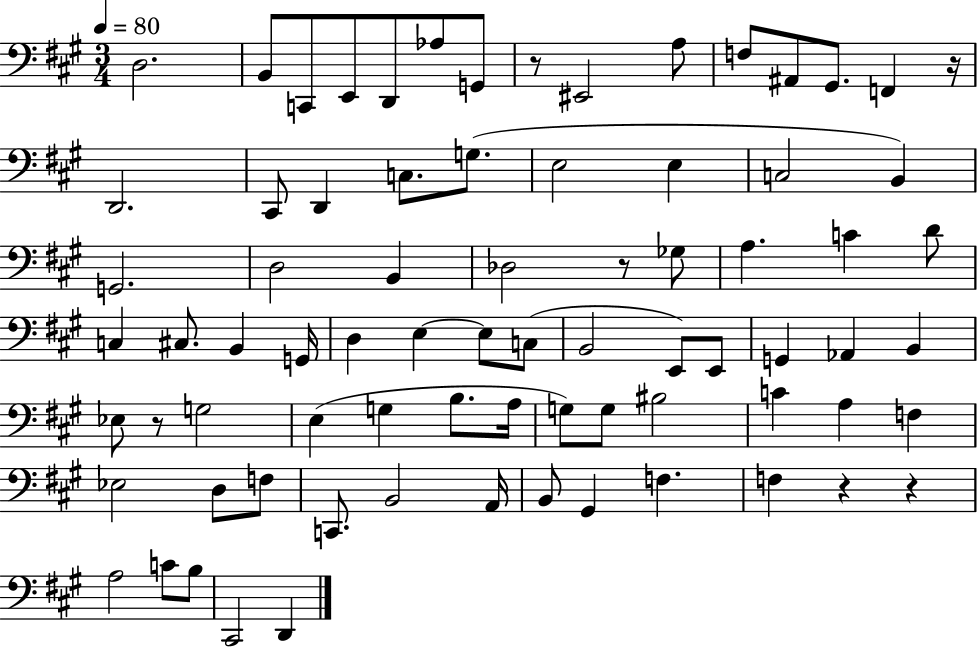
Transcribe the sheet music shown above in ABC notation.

X:1
T:
M:3/4
L:1/8
Q:1/4=80
K:A clef=bass
D,6 | B,, =C,, E,, D,, _A, =G,, | z ^E,,4 A, | =F, ^A,, G,,3/2 =F,,2 z/2 |
D,,6 | C,, D,,2 =C,3/2 (=G,3/2 | E,4 E,2 | =C,4 B,,2) |
=G,,6 | D,4 B,,2 | _D,4 z _G, | A,3 =C2 D |
=C,2 ^C,3/2 B,,2 =G,,/2 | D,2 E,2- E, (=C, | B,,4 E,,) E,, | =G,,2 _A,,2 B,,2 |
_E, z =G,4 | (E,2 =G,2 B,3/2 A,/2 | =G,) =G, ^B,4 | =C2 A,2 =F,2 |
_E,4 D, =F, | =C,,3/2 B,,4 A,,/2 | B,, G,,2 =F,3 | =F,2 z2 z2 |
A,4 =C B, | C,,4 D,,2 |]